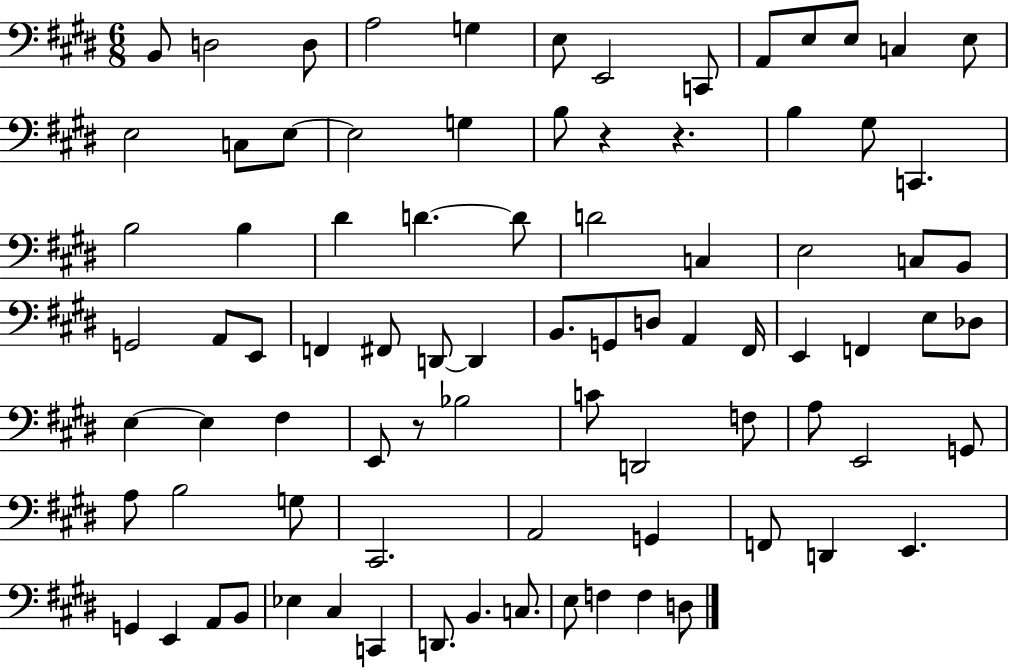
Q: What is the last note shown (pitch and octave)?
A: D3